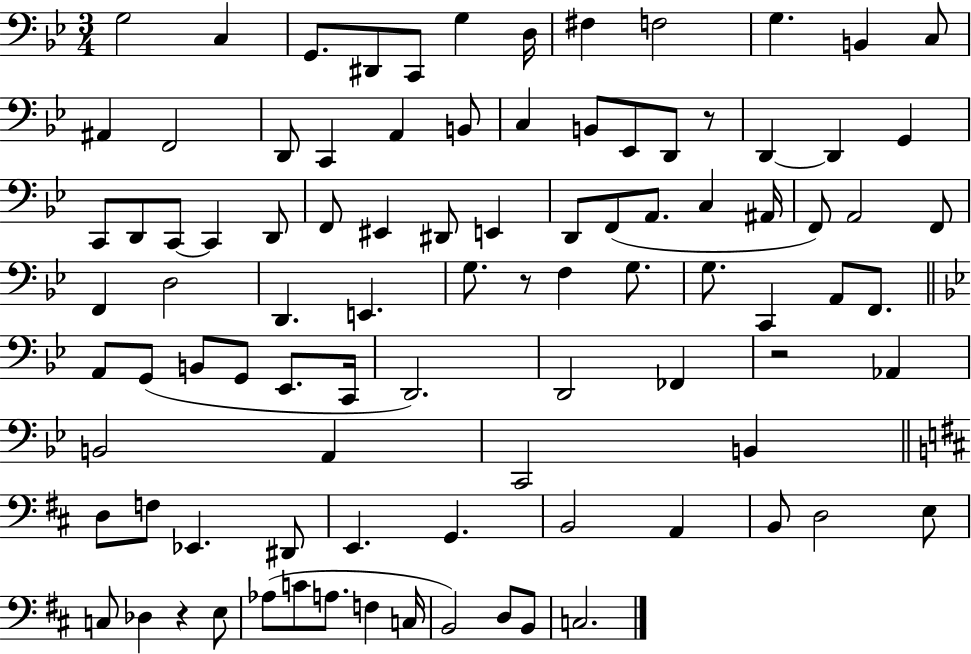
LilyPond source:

{
  \clef bass
  \numericTimeSignature
  \time 3/4
  \key bes \major
  g2 c4 | g,8. dis,8 c,8 g4 d16 | fis4 f2 | g4. b,4 c8 | \break ais,4 f,2 | d,8 c,4 a,4 b,8 | c4 b,8 ees,8 d,8 r8 | d,4~ d,4 g,4 | \break c,8 d,8 c,8~ c,4 d,8 | f,8 eis,4 dis,8 e,4 | d,8 f,8( a,8. c4 ais,16 | f,8) a,2 f,8 | \break f,4 d2 | d,4. e,4. | g8. r8 f4 g8. | g8. c,4 a,8 f,8. | \break \bar "||" \break \key bes \major a,8 g,8( b,8 g,8 ees,8. c,16 | d,2.) | d,2 fes,4 | r2 aes,4 | \break b,2 a,4 | c,2 b,4 | \bar "||" \break \key b \minor d8 f8 ees,4. dis,8 | e,4. g,4. | b,2 a,4 | b,8 d2 e8 | \break c8 des4 r4 e8 | aes8( c'8 a8. f4 c16 | b,2) d8 b,8 | c2. | \break \bar "|."
}